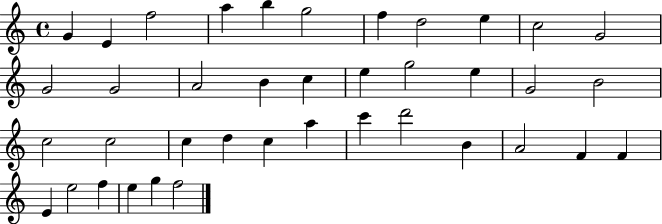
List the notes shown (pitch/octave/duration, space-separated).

G4/q E4/q F5/h A5/q B5/q G5/h F5/q D5/h E5/q C5/h G4/h G4/h G4/h A4/h B4/q C5/q E5/q G5/h E5/q G4/h B4/h C5/h C5/h C5/q D5/q C5/q A5/q C6/q D6/h B4/q A4/h F4/q F4/q E4/q E5/h F5/q E5/q G5/q F5/h